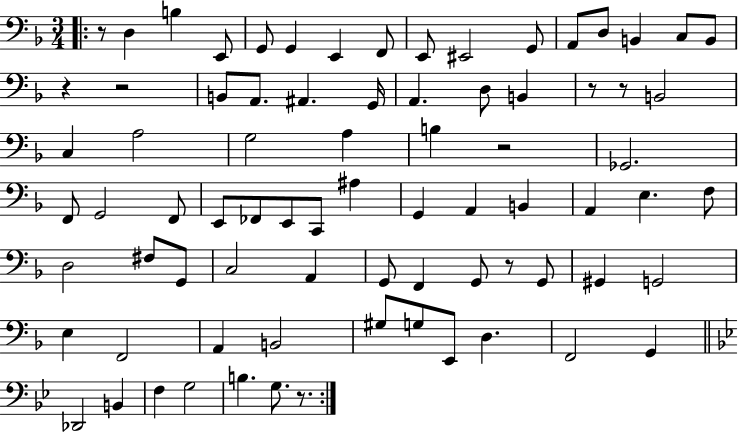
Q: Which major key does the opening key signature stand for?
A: F major